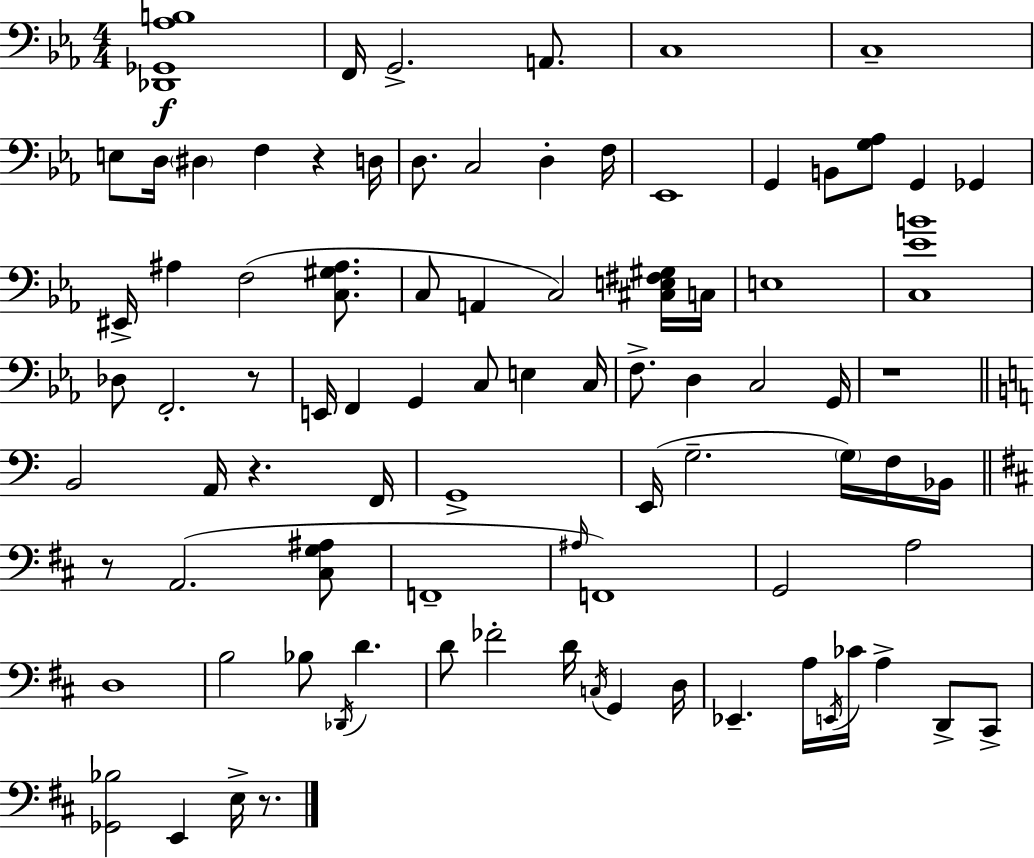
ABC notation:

X:1
T:
M:4/4
L:1/8
K:Eb clef=bass
!f![_D,,_G,,A,=B,]8 | F,,/2 !accent!G,,6 =A,,3/2 | C,8 | !tenuto!C,8 |
=E, D,/2 ^D,2 F,2 z2 =D,/2 | D,3/2 C,4 .D,2 F,/2 | E,,8 | G,,2 =B,, [G,A,] G,,2 _G,,2 |
!accent!^E,,/2 ^A,2 (F,4 [C,^G,^A,]3/2 | C, =A,,2 C,4) [^C,=E,^F,^G,]/2 =C,/2 | =E,8 | [C,E=B]8 |
_D, .F,,6 z | =E,,/2 F,,2 G,,2 C, =E,2 C,/2 | !accent!F,3/2 D,2 C,4 G,,/2 | z8 ||
K:C clef=bass
B,,4 A,,/2 z3 F,,/2 | !accent!G,,8 | (E,,/2 !tenuto!G,6 G,/2) F,/2 _B,,/2 ||
K:D clef=bass
z (A,,6 [C,G,^A,] | !tenuto!=F,,8 | {^A,/2} =F,,8) | G,,4 A,4 |
D,8 | B,4 _B, {/_D,,/2} =D3 | D ._F4 D/2 {/=C,/2} G,,2 D,/2 | !tenuto!_E,,3 A,/2 {/=E,,/2} _C/2 !accent!A,2 !accent!D,, !accent!^C,, |
[_G,,_B,]4 E,,2 !accent!E,/2 z3/2 |]